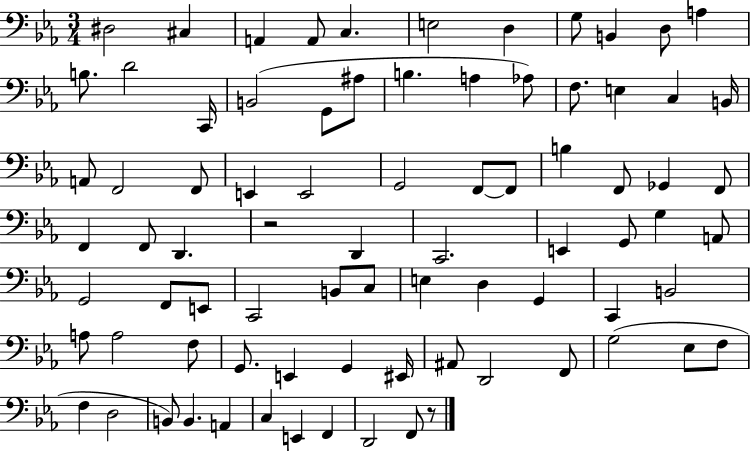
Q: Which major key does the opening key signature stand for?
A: Eb major